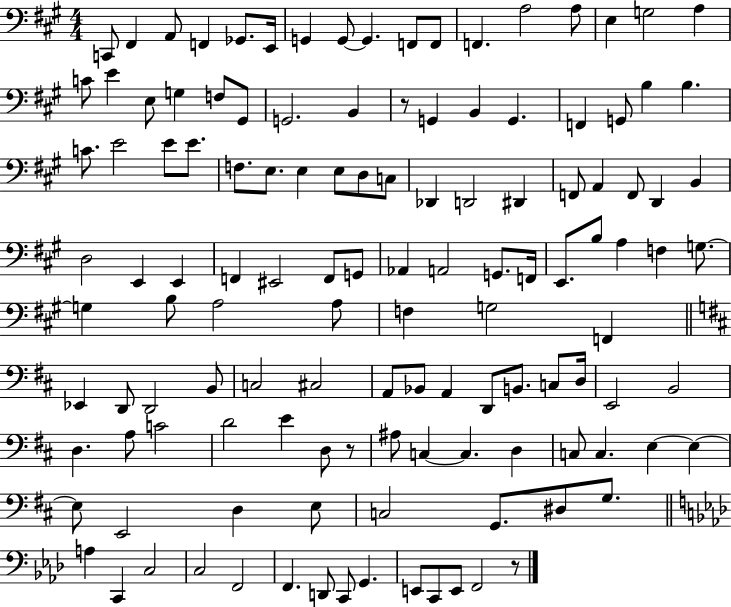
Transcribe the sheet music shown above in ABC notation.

X:1
T:
M:4/4
L:1/8
K:A clef=bass
=C,, F,,2 A,, =F,,2 _G,,3/2 E,,/2 | =G,,2 =G,,- =G,,3 =F,, =F,, | =F,,3 A,4 A, | E,2 =G,4 A,2 |
=C E2 E, =G,2 =F, ^G,, | =G,,6 B,,2 | z =G,,2 B,,2 =G,,3 | =F,,2 =G,, B,2 B,3 |
=C3/2 E4 E E3/2 | =F,3/2 E,3/2 E,2 E, D, =C, | _D,,2 =D,,4 ^D,,2 | =F,, A,,2 =F,, D,,2 B,,2 |
D,4 E,,2 E,,2 | =F,,2 ^E,,4 =F,, =G,, | _A,,2 =A,,4 =G,,3/2 =F,,/2 | E,,3/2 B, A,2 =F,2 =G,3/2- |
=G,2 B, A,4 A, | =F,2 =G,4 =F,,2 ||
K:D clef=bass
_E,,2 D,, D,,4 B,, | =C,4 ^C,4 | A,, _B,, A,,2 D,, =B,,3/2 =C, D,/2 | E,,4 B,,4 |
D,3 A, =C4 | D4 E2 D, z | ^A, =C,2- =C,3 D,2 | =C, =C,3 E,2- E,2- |
E, E,,4 D,2 E, | =C,4 G,,3/2 ^D, G,3/2 ||
K:Fm clef=bass
=A,2 C,,2 C,4 | C,4 F,,4 | F,,3 =D,, C,, G,,3 | =E,, C,, =E,, F,,4 z |]